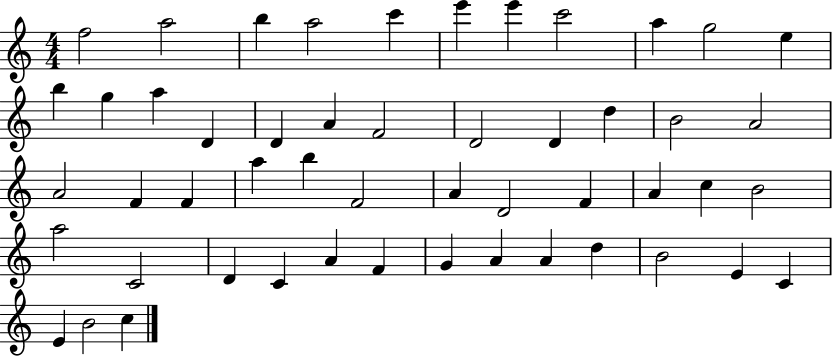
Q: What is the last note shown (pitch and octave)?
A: C5